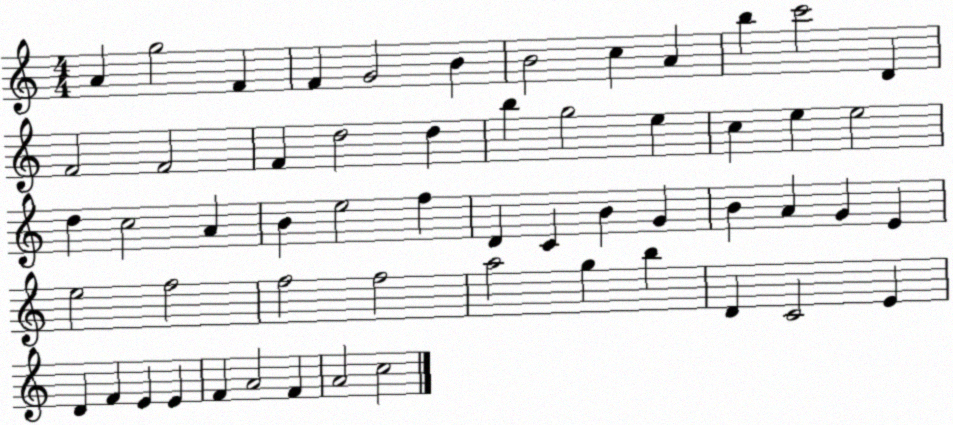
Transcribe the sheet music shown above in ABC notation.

X:1
T:
M:4/4
L:1/8
K:C
A2 g4 F2 | F2 G4 B2 | B4 c2 A2 | b2 c'4 D2 |
F4 F4 | F2 d4 d2 | b2 g4 e2 | c2 e2 e4 |
d2 c4 A2 | B2 e4 f2 | D2 C2 B2 G2 | B2 A2 G2 E2 |
e4 f4 | f4 f4 | a4 g2 b2 | D2 C4 E2 |
D2 F2 E2 E2 | F2 A4 F2 | A4 c4 |]